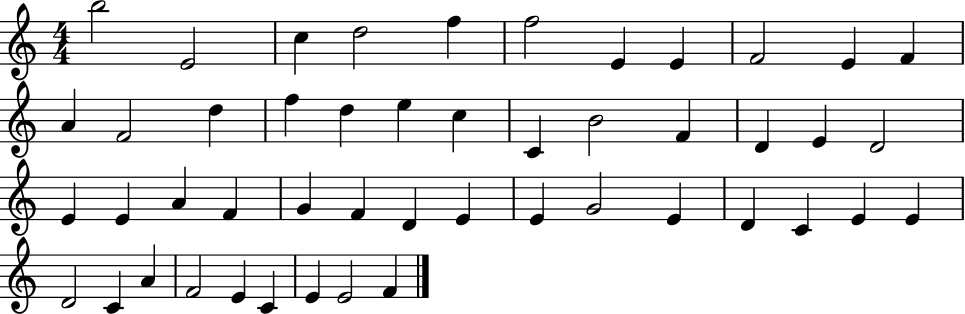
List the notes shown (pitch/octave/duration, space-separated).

B5/h E4/h C5/q D5/h F5/q F5/h E4/q E4/q F4/h E4/q F4/q A4/q F4/h D5/q F5/q D5/q E5/q C5/q C4/q B4/h F4/q D4/q E4/q D4/h E4/q E4/q A4/q F4/q G4/q F4/q D4/q E4/q E4/q G4/h E4/q D4/q C4/q E4/q E4/q D4/h C4/q A4/q F4/h E4/q C4/q E4/q E4/h F4/q